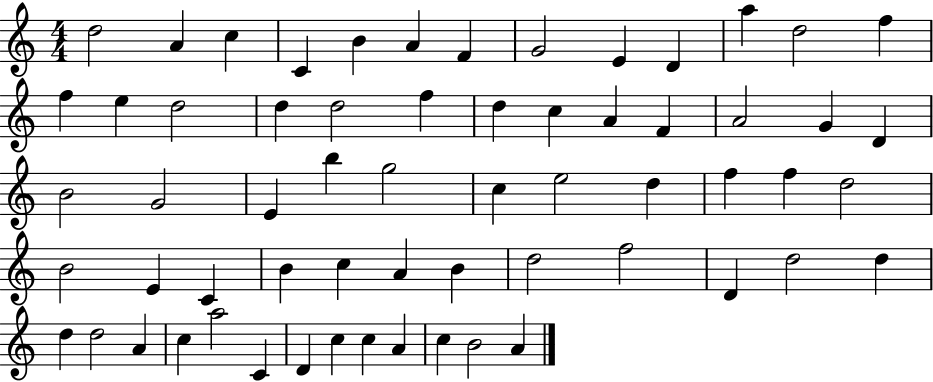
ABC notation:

X:1
T:
M:4/4
L:1/8
K:C
d4 A2 c2 | C2 B2 A2 F2 | G4 E2 D2 | a2 d4 f2 |
f2 e2 d4 | d2 d4 f2 | d2 c2 A2 F2 | A4 G2 D2 |
B4 G4 | E2 b2 g4 | c2 e4 d2 | f2 f2 d4 |
B4 E2 C2 | B2 c2 A2 B2 | d4 f4 | D2 d4 d2 |
d2 d4 A2 | c2 a4 C2 | D2 c2 c2 A2 | c2 B4 A2 |]